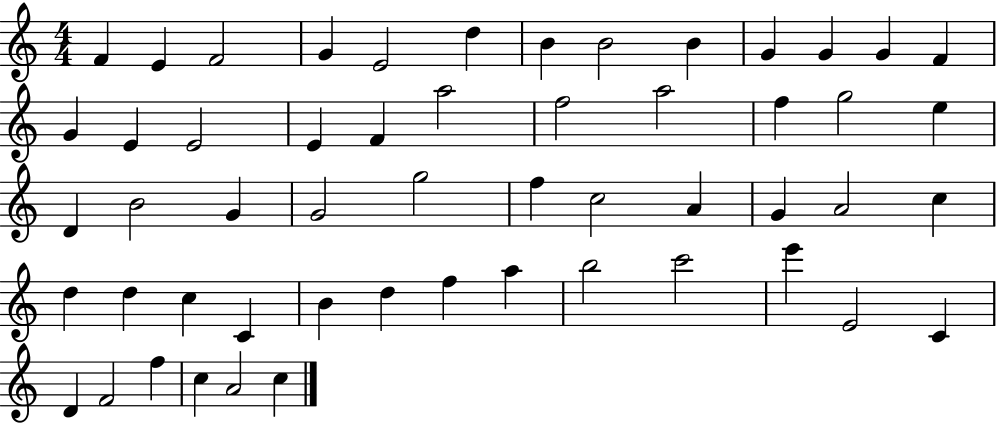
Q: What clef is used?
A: treble